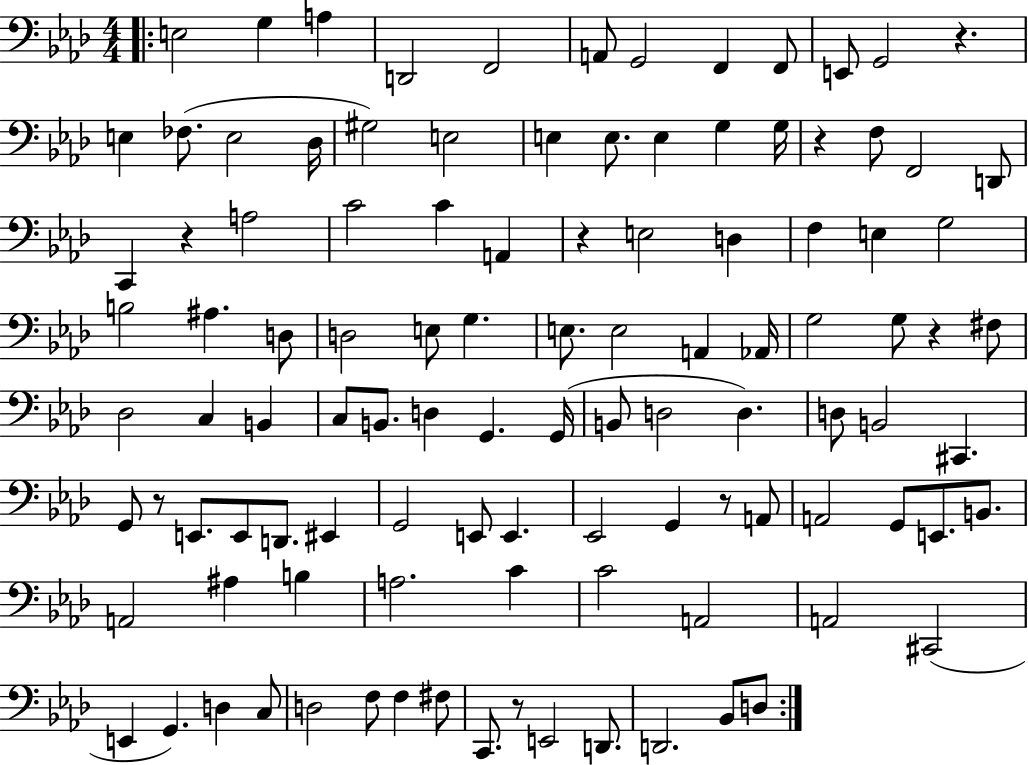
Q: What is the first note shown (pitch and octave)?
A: E3